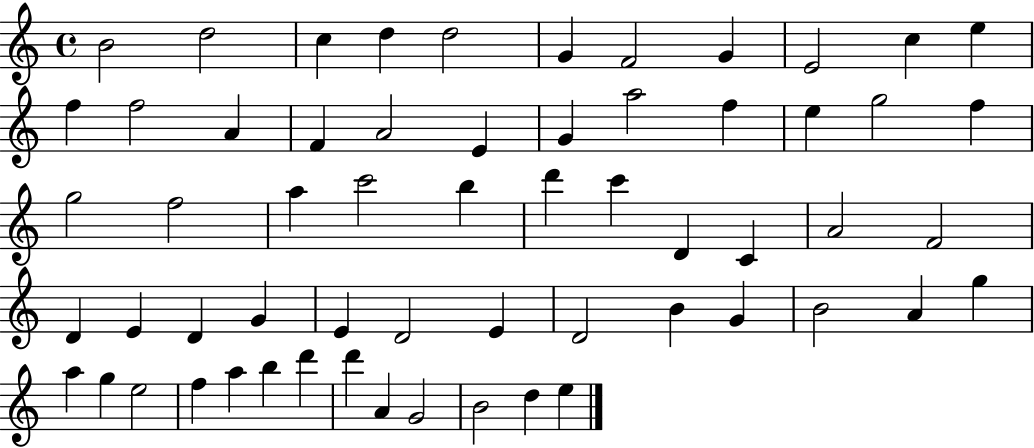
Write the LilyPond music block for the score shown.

{
  \clef treble
  \time 4/4
  \defaultTimeSignature
  \key c \major
  b'2 d''2 | c''4 d''4 d''2 | g'4 f'2 g'4 | e'2 c''4 e''4 | \break f''4 f''2 a'4 | f'4 a'2 e'4 | g'4 a''2 f''4 | e''4 g''2 f''4 | \break g''2 f''2 | a''4 c'''2 b''4 | d'''4 c'''4 d'4 c'4 | a'2 f'2 | \break d'4 e'4 d'4 g'4 | e'4 d'2 e'4 | d'2 b'4 g'4 | b'2 a'4 g''4 | \break a''4 g''4 e''2 | f''4 a''4 b''4 d'''4 | d'''4 a'4 g'2 | b'2 d''4 e''4 | \break \bar "|."
}